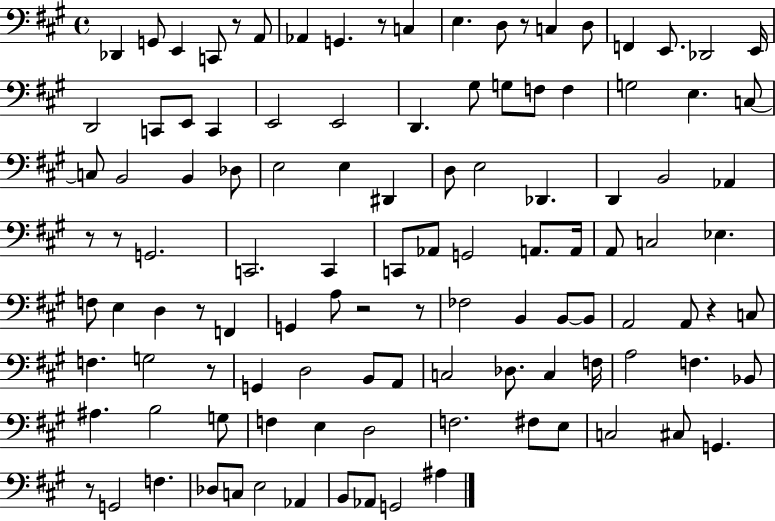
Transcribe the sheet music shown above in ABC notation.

X:1
T:
M:C
L:1/8
K:A clef=bass
_D,,2 =G,, E,,2 =C,, z A,, | _A,,2 =G,,3 z =C,2 | E,3 D, z =C,2 D, | =F,,2 E,,3/2 _D,,4 E,,/2 |
D,,4 =C,, E,, =C,,2 | E,,4 E,,4 | D,,3 G, =G, =F, =F,2 | =G,4 E,3 =C,- |
=C, B,,4 B,,2 _D, | E,4 E,2 ^D,,2 | D, E,4 _D,,3 | D,,2 B,,4 _A,,2 |
z z =G,,6 | =C,,6 =C,,2 | =C,, _A,, =G,,4 =A,,3/2 =A,,/2 | A,, =C,4 _E,3 |
=F, E,2 D,2 z =F,,2 | =G,,2 A, z4 z | _F,4 B,,2 B,,- B,, | A,,4 A,, z2 =C, |
=F,3 =G,4 z | =G,,2 D,4 B,, A,, | =C,4 _D,3/2 =C,2 =F,/2 | A,4 =F,3 _B,, |
^A,3 B,4 =G, | =F,2 E,2 D,4 | =F,6 ^F, E, | =C,4 ^C, =G,,3 |
z =G,,4 =F,3 | _D, =C, E,4 _A,,2 | B,, _A,, =G,,4 ^A,2 |]